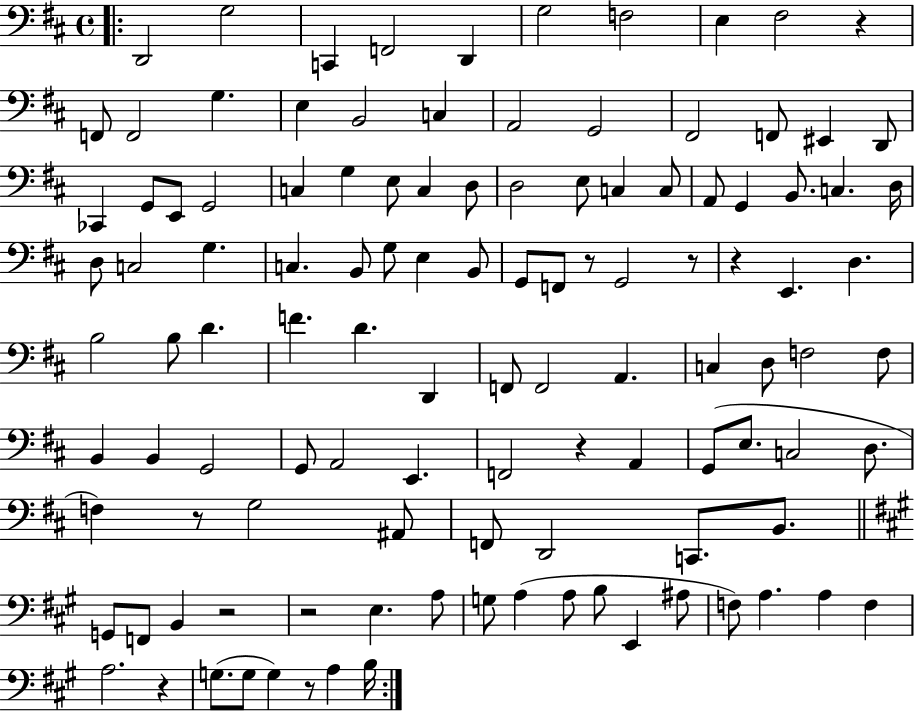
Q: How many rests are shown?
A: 10